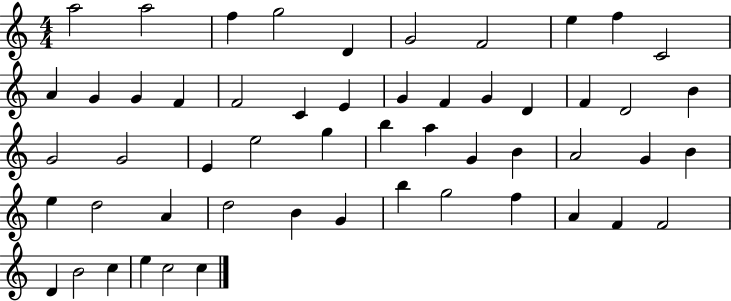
X:1
T:
M:4/4
L:1/8
K:C
a4 a4 | f2 g4 D2 | G4 F4 | e2 f2 C4 |
A2 G2 G2 F2 | F4 C2 E2 | G2 F2 G2 D2 | F2 D4 B2 |
G4 G4 | E2 e4 g2 | b2 a2 G2 B2 | A4 G2 B2 |
e2 d4 A2 | d4 B2 G2 | b2 g4 f2 | A2 F2 F4 |
D2 B4 c2 | e2 c4 c2 |]